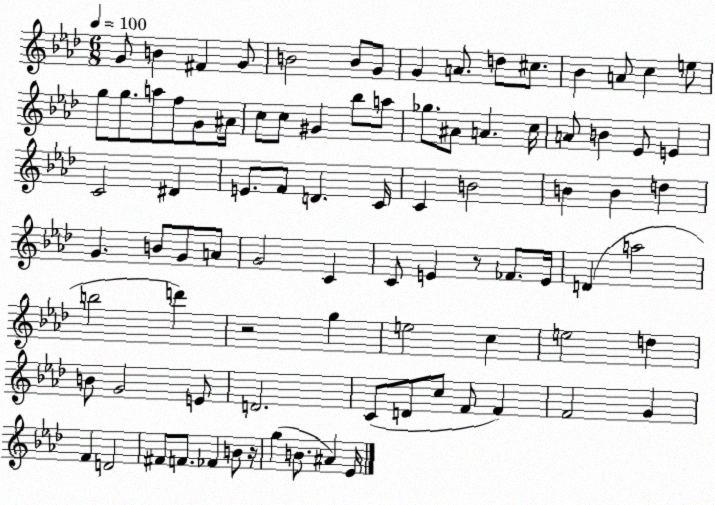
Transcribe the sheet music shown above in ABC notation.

X:1
T:
M:6/8
L:1/8
Q:1/4=100
K:Ab
G =B2 ^F2 G | =B4 =B G | G2 =A3/2 =d ^c3/2 | B2 =A c2 =e |
g g3/2 =a f G ^A/2 | c c ^G2 b =a | _g3/2 ^A =A3 c/2 | =A =B2 E =E2 |
C4 ^D2 | =E3/2 F =D3 C/2 | C2 =B4 | =B2 =B2 =d2 |
G3 =B G =A | G4 C2 | C =E2 z _F3/2 =E/2 | (=D2 =a4 |
=b4 =d'2) | z4 g2 | =e4 c2 | =e4 =d2 |
=B G4 =E | =D6 | (C =D c F F2) | F4 G2 |
F2 =D4 | ^F =F3/2 _F2 =B z/2 | (g2 =B3/2 ^A2) E/2 |]